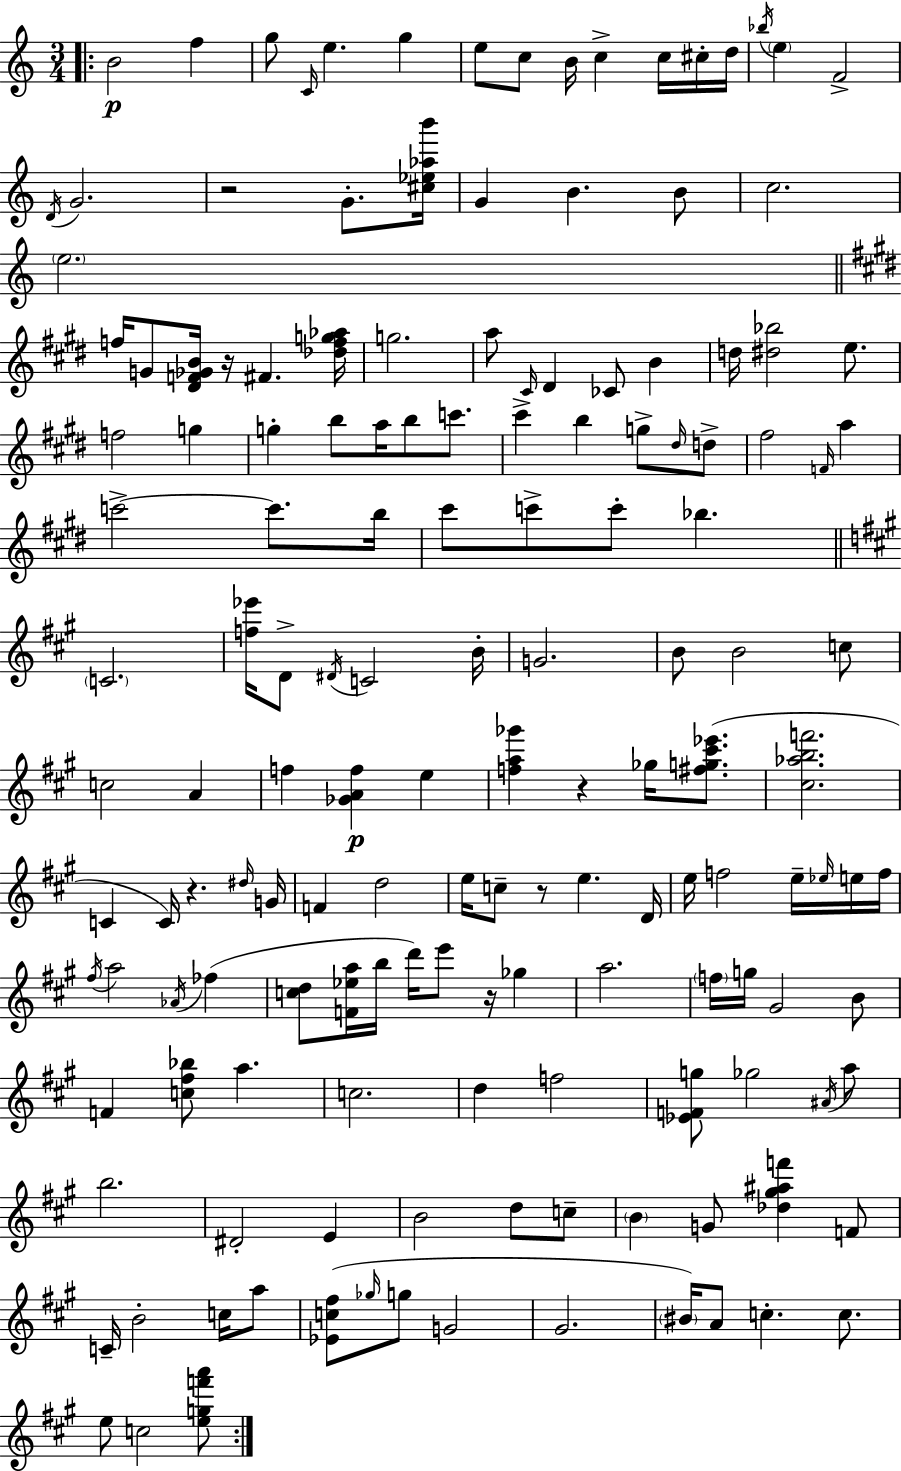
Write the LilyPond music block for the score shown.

{
  \clef treble
  \numericTimeSignature
  \time 3/4
  \key a \minor
  \repeat volta 2 { \bar ".|:" b'2\p f''4 | g''8 \grace { c'16 } e''4. g''4 | e''8 c''8 b'16 c''4-> c''16 cis''16-. d''16 | \acciaccatura { bes''16 } \parenthesize e''4 f'2-> | \break \acciaccatura { d'16 } g'2. | r2 g'8.-. <cis'' ees'' aes'' b'''>16 | g'4 b'4. b'8 | c''2. | \break \parenthesize e''2. | \bar "||" \break \key e \major f''16 g'8 <dis' f' ges' b'>16 r16 fis'4. <des'' f'' g'' aes''>16 | g''2. | a''8 \grace { cis'16 } dis'4 ces'8 b'4 | d''16 <dis'' bes''>2 e''8. | \break f''2 g''4 | g''4-. b''8 a''16 b''8 c'''8. | cis'''4-> b''4 g''8-> \grace { dis''16 } d''8-> | fis''2 \grace { f'16 } a''4 | \break c'''2->~ c'''8. b''16 | cis'''8 c'''8-> c'''8-. bes''4. | \bar "||" \break \key a \major \parenthesize c'2. | <f'' ees'''>16 d'8-> \acciaccatura { dis'16 } c'2 b'16-. | g'2. | b'8 b'2 c''8 | \break c''2 a'4 | f''4 <ges' a' f''>4\p e''4 | <f'' a'' ges'''>4 r4 ges''16 <fis'' g'' cis''' ees'''>8.( | <cis'' aes'' b'' f'''>2. | \break c'4 c'16) r4. \grace { dis''16 } g'16 | f'4 d''2 | e''16 c''8-- r8 e''4. d'16 | e''16 f''2 e''16-- \grace { ees''16 } e''16 f''16 | \break \acciaccatura { fis''16 } a''2 \acciaccatura { aes'16 } fes''4( | <c'' d''>8 <f' ees'' a''>16 b''16 d'''16) e'''8 r16 ges''4 | a''2. | \parenthesize f''16 g''16 gis'2 b'8 | \break f'4 <c'' fis'' bes''>8 a''4. | c''2. | d''4 f''2 | <ees' f' g''>8 ges''2 \acciaccatura { ais'16 } a''8 | \break b''2. | dis'2-. e'4 | b'2 d''8 c''8-- | \parenthesize b'4 g'8 <des'' gis'' ais'' f'''>4 f'8 | \break c'16-- b'2-. c''16 a''8 | <ees' c'' fis''>8( \grace { ges''16 } g''8 g'2 | gis'2. | \parenthesize bis'16) a'8 c''4.-. c''8. | \break e''8 c''2 <e'' g'' f''' a'''>8 | }
}